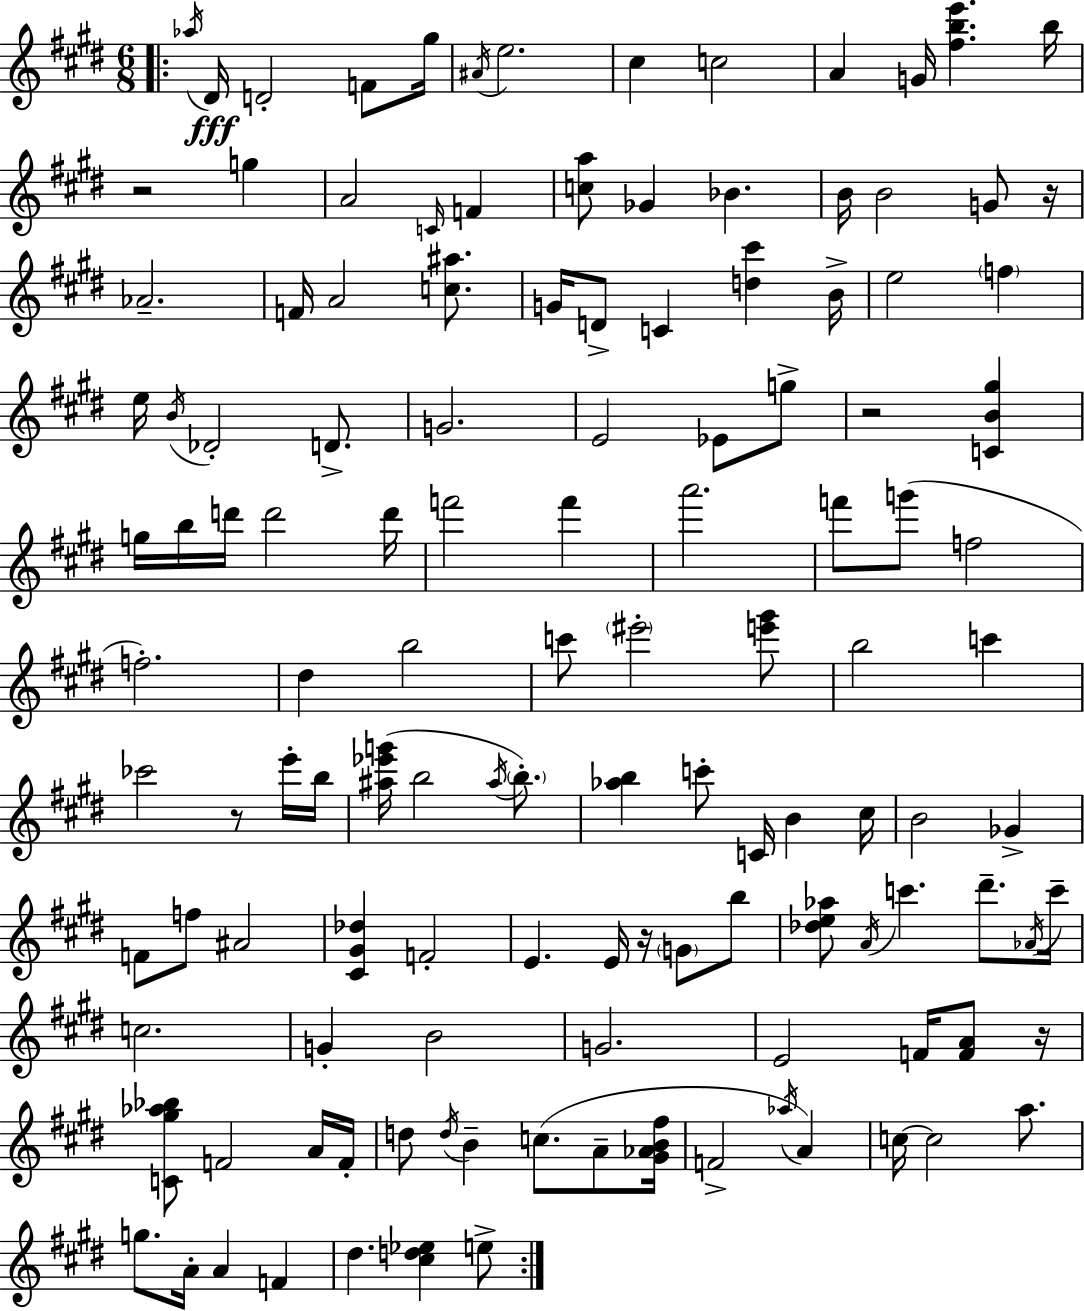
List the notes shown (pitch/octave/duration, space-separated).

{Ab5/s} D#4/s D4/h F4/e G#5/s {A#4/s} E5/h. C#5/q C5/h A4/q G4/s [F#5,B5,E6]/q. B5/s R/h G5/q A4/h {C4/s} F4/q [C5,A5]/e Gb4/q Bb4/q. B4/s B4/h G4/e R/s Ab4/h. F4/s A4/h [C5,A#5]/e. G4/s D4/e C4/q [D5,C#6]/q B4/s E5/h F5/q E5/s {B4/s} Db4/h D4/e. G4/h. E4/h Eb4/e G5/e R/h [C4,B4,G#5]/q G5/s B5/s D6/s D6/h D6/s F6/h F6/q A6/h. F6/e G6/e F5/h F5/h. D#5/q B5/h C6/e E#6/h [E6,G#6]/e B5/h C6/q Cb6/h R/e E6/s B5/s [A#5,Eb6,G6]/s B5/h {A#5/s} B5/e. [Ab5,B5]/q C6/e C4/s B4/q C#5/s B4/h Gb4/q F4/e F5/e A#4/h [C#4,G#4,Db5]/q F4/h E4/q. E4/s R/s G4/e B5/e [Db5,E5,Ab5]/e {A4/s} C6/q. D#6/e. {Ab4/s} C6/s C5/h. G4/q B4/h G4/h. E4/h F4/s [F4,A4]/e R/s [C4,G#5,Ab5,Bb5]/e F4/h A4/s F4/s D5/e {D5/s} B4/q C5/e. A4/e [G#4,Ab4,B4,F#5]/s F4/h {Ab5/s} A4/q C5/s C5/h A5/e. G5/e. A4/s A4/q F4/q D#5/q. [C#5,D5,Eb5]/q E5/e